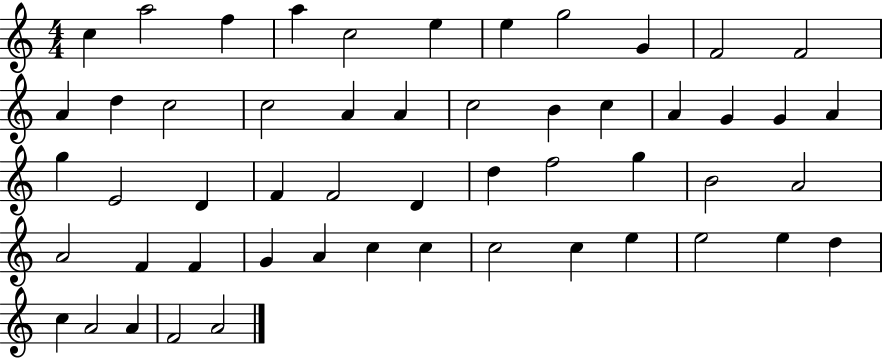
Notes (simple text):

C5/q A5/h F5/q A5/q C5/h E5/q E5/q G5/h G4/q F4/h F4/h A4/q D5/q C5/h C5/h A4/q A4/q C5/h B4/q C5/q A4/q G4/q G4/q A4/q G5/q E4/h D4/q F4/q F4/h D4/q D5/q F5/h G5/q B4/h A4/h A4/h F4/q F4/q G4/q A4/q C5/q C5/q C5/h C5/q E5/q E5/h E5/q D5/q C5/q A4/h A4/q F4/h A4/h